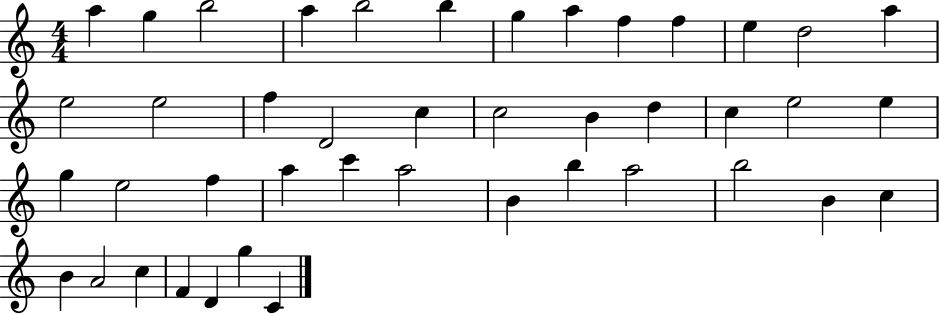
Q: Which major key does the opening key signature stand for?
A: C major